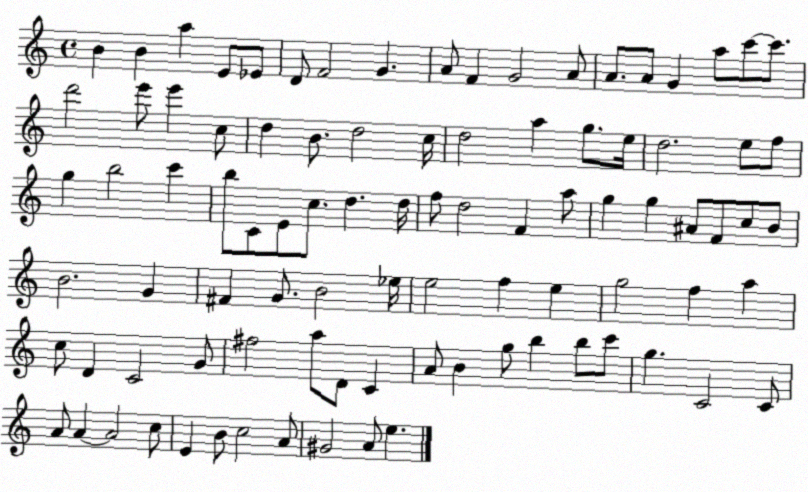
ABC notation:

X:1
T:
M:C
L:1/8
K:C
B2 B2 a2 E _E | D F4 G3 | A F2 G4 A | A3/2 A G2 a c'- c'3/2 |
d'4 e' e'2 c | d2 B3/2 d4 c/2 | d4 a2 g3/2 e/2 | d6 e f |
g2 b4 c'2 | b C E c3/2 d3 d/2 | f d4 F2 a | g2 g2 ^A F c B |
B6 G2 | ^F2 G3/2 B4 _e/2 | e4 f2 e2 | g4 f2 a2 |
c D2 C4 G | ^f4 a D C2 | A B2 g b2 b c' | g3 C4 C |
A A2- A4 c | E2 B c4 A | ^G4 A e3 |]